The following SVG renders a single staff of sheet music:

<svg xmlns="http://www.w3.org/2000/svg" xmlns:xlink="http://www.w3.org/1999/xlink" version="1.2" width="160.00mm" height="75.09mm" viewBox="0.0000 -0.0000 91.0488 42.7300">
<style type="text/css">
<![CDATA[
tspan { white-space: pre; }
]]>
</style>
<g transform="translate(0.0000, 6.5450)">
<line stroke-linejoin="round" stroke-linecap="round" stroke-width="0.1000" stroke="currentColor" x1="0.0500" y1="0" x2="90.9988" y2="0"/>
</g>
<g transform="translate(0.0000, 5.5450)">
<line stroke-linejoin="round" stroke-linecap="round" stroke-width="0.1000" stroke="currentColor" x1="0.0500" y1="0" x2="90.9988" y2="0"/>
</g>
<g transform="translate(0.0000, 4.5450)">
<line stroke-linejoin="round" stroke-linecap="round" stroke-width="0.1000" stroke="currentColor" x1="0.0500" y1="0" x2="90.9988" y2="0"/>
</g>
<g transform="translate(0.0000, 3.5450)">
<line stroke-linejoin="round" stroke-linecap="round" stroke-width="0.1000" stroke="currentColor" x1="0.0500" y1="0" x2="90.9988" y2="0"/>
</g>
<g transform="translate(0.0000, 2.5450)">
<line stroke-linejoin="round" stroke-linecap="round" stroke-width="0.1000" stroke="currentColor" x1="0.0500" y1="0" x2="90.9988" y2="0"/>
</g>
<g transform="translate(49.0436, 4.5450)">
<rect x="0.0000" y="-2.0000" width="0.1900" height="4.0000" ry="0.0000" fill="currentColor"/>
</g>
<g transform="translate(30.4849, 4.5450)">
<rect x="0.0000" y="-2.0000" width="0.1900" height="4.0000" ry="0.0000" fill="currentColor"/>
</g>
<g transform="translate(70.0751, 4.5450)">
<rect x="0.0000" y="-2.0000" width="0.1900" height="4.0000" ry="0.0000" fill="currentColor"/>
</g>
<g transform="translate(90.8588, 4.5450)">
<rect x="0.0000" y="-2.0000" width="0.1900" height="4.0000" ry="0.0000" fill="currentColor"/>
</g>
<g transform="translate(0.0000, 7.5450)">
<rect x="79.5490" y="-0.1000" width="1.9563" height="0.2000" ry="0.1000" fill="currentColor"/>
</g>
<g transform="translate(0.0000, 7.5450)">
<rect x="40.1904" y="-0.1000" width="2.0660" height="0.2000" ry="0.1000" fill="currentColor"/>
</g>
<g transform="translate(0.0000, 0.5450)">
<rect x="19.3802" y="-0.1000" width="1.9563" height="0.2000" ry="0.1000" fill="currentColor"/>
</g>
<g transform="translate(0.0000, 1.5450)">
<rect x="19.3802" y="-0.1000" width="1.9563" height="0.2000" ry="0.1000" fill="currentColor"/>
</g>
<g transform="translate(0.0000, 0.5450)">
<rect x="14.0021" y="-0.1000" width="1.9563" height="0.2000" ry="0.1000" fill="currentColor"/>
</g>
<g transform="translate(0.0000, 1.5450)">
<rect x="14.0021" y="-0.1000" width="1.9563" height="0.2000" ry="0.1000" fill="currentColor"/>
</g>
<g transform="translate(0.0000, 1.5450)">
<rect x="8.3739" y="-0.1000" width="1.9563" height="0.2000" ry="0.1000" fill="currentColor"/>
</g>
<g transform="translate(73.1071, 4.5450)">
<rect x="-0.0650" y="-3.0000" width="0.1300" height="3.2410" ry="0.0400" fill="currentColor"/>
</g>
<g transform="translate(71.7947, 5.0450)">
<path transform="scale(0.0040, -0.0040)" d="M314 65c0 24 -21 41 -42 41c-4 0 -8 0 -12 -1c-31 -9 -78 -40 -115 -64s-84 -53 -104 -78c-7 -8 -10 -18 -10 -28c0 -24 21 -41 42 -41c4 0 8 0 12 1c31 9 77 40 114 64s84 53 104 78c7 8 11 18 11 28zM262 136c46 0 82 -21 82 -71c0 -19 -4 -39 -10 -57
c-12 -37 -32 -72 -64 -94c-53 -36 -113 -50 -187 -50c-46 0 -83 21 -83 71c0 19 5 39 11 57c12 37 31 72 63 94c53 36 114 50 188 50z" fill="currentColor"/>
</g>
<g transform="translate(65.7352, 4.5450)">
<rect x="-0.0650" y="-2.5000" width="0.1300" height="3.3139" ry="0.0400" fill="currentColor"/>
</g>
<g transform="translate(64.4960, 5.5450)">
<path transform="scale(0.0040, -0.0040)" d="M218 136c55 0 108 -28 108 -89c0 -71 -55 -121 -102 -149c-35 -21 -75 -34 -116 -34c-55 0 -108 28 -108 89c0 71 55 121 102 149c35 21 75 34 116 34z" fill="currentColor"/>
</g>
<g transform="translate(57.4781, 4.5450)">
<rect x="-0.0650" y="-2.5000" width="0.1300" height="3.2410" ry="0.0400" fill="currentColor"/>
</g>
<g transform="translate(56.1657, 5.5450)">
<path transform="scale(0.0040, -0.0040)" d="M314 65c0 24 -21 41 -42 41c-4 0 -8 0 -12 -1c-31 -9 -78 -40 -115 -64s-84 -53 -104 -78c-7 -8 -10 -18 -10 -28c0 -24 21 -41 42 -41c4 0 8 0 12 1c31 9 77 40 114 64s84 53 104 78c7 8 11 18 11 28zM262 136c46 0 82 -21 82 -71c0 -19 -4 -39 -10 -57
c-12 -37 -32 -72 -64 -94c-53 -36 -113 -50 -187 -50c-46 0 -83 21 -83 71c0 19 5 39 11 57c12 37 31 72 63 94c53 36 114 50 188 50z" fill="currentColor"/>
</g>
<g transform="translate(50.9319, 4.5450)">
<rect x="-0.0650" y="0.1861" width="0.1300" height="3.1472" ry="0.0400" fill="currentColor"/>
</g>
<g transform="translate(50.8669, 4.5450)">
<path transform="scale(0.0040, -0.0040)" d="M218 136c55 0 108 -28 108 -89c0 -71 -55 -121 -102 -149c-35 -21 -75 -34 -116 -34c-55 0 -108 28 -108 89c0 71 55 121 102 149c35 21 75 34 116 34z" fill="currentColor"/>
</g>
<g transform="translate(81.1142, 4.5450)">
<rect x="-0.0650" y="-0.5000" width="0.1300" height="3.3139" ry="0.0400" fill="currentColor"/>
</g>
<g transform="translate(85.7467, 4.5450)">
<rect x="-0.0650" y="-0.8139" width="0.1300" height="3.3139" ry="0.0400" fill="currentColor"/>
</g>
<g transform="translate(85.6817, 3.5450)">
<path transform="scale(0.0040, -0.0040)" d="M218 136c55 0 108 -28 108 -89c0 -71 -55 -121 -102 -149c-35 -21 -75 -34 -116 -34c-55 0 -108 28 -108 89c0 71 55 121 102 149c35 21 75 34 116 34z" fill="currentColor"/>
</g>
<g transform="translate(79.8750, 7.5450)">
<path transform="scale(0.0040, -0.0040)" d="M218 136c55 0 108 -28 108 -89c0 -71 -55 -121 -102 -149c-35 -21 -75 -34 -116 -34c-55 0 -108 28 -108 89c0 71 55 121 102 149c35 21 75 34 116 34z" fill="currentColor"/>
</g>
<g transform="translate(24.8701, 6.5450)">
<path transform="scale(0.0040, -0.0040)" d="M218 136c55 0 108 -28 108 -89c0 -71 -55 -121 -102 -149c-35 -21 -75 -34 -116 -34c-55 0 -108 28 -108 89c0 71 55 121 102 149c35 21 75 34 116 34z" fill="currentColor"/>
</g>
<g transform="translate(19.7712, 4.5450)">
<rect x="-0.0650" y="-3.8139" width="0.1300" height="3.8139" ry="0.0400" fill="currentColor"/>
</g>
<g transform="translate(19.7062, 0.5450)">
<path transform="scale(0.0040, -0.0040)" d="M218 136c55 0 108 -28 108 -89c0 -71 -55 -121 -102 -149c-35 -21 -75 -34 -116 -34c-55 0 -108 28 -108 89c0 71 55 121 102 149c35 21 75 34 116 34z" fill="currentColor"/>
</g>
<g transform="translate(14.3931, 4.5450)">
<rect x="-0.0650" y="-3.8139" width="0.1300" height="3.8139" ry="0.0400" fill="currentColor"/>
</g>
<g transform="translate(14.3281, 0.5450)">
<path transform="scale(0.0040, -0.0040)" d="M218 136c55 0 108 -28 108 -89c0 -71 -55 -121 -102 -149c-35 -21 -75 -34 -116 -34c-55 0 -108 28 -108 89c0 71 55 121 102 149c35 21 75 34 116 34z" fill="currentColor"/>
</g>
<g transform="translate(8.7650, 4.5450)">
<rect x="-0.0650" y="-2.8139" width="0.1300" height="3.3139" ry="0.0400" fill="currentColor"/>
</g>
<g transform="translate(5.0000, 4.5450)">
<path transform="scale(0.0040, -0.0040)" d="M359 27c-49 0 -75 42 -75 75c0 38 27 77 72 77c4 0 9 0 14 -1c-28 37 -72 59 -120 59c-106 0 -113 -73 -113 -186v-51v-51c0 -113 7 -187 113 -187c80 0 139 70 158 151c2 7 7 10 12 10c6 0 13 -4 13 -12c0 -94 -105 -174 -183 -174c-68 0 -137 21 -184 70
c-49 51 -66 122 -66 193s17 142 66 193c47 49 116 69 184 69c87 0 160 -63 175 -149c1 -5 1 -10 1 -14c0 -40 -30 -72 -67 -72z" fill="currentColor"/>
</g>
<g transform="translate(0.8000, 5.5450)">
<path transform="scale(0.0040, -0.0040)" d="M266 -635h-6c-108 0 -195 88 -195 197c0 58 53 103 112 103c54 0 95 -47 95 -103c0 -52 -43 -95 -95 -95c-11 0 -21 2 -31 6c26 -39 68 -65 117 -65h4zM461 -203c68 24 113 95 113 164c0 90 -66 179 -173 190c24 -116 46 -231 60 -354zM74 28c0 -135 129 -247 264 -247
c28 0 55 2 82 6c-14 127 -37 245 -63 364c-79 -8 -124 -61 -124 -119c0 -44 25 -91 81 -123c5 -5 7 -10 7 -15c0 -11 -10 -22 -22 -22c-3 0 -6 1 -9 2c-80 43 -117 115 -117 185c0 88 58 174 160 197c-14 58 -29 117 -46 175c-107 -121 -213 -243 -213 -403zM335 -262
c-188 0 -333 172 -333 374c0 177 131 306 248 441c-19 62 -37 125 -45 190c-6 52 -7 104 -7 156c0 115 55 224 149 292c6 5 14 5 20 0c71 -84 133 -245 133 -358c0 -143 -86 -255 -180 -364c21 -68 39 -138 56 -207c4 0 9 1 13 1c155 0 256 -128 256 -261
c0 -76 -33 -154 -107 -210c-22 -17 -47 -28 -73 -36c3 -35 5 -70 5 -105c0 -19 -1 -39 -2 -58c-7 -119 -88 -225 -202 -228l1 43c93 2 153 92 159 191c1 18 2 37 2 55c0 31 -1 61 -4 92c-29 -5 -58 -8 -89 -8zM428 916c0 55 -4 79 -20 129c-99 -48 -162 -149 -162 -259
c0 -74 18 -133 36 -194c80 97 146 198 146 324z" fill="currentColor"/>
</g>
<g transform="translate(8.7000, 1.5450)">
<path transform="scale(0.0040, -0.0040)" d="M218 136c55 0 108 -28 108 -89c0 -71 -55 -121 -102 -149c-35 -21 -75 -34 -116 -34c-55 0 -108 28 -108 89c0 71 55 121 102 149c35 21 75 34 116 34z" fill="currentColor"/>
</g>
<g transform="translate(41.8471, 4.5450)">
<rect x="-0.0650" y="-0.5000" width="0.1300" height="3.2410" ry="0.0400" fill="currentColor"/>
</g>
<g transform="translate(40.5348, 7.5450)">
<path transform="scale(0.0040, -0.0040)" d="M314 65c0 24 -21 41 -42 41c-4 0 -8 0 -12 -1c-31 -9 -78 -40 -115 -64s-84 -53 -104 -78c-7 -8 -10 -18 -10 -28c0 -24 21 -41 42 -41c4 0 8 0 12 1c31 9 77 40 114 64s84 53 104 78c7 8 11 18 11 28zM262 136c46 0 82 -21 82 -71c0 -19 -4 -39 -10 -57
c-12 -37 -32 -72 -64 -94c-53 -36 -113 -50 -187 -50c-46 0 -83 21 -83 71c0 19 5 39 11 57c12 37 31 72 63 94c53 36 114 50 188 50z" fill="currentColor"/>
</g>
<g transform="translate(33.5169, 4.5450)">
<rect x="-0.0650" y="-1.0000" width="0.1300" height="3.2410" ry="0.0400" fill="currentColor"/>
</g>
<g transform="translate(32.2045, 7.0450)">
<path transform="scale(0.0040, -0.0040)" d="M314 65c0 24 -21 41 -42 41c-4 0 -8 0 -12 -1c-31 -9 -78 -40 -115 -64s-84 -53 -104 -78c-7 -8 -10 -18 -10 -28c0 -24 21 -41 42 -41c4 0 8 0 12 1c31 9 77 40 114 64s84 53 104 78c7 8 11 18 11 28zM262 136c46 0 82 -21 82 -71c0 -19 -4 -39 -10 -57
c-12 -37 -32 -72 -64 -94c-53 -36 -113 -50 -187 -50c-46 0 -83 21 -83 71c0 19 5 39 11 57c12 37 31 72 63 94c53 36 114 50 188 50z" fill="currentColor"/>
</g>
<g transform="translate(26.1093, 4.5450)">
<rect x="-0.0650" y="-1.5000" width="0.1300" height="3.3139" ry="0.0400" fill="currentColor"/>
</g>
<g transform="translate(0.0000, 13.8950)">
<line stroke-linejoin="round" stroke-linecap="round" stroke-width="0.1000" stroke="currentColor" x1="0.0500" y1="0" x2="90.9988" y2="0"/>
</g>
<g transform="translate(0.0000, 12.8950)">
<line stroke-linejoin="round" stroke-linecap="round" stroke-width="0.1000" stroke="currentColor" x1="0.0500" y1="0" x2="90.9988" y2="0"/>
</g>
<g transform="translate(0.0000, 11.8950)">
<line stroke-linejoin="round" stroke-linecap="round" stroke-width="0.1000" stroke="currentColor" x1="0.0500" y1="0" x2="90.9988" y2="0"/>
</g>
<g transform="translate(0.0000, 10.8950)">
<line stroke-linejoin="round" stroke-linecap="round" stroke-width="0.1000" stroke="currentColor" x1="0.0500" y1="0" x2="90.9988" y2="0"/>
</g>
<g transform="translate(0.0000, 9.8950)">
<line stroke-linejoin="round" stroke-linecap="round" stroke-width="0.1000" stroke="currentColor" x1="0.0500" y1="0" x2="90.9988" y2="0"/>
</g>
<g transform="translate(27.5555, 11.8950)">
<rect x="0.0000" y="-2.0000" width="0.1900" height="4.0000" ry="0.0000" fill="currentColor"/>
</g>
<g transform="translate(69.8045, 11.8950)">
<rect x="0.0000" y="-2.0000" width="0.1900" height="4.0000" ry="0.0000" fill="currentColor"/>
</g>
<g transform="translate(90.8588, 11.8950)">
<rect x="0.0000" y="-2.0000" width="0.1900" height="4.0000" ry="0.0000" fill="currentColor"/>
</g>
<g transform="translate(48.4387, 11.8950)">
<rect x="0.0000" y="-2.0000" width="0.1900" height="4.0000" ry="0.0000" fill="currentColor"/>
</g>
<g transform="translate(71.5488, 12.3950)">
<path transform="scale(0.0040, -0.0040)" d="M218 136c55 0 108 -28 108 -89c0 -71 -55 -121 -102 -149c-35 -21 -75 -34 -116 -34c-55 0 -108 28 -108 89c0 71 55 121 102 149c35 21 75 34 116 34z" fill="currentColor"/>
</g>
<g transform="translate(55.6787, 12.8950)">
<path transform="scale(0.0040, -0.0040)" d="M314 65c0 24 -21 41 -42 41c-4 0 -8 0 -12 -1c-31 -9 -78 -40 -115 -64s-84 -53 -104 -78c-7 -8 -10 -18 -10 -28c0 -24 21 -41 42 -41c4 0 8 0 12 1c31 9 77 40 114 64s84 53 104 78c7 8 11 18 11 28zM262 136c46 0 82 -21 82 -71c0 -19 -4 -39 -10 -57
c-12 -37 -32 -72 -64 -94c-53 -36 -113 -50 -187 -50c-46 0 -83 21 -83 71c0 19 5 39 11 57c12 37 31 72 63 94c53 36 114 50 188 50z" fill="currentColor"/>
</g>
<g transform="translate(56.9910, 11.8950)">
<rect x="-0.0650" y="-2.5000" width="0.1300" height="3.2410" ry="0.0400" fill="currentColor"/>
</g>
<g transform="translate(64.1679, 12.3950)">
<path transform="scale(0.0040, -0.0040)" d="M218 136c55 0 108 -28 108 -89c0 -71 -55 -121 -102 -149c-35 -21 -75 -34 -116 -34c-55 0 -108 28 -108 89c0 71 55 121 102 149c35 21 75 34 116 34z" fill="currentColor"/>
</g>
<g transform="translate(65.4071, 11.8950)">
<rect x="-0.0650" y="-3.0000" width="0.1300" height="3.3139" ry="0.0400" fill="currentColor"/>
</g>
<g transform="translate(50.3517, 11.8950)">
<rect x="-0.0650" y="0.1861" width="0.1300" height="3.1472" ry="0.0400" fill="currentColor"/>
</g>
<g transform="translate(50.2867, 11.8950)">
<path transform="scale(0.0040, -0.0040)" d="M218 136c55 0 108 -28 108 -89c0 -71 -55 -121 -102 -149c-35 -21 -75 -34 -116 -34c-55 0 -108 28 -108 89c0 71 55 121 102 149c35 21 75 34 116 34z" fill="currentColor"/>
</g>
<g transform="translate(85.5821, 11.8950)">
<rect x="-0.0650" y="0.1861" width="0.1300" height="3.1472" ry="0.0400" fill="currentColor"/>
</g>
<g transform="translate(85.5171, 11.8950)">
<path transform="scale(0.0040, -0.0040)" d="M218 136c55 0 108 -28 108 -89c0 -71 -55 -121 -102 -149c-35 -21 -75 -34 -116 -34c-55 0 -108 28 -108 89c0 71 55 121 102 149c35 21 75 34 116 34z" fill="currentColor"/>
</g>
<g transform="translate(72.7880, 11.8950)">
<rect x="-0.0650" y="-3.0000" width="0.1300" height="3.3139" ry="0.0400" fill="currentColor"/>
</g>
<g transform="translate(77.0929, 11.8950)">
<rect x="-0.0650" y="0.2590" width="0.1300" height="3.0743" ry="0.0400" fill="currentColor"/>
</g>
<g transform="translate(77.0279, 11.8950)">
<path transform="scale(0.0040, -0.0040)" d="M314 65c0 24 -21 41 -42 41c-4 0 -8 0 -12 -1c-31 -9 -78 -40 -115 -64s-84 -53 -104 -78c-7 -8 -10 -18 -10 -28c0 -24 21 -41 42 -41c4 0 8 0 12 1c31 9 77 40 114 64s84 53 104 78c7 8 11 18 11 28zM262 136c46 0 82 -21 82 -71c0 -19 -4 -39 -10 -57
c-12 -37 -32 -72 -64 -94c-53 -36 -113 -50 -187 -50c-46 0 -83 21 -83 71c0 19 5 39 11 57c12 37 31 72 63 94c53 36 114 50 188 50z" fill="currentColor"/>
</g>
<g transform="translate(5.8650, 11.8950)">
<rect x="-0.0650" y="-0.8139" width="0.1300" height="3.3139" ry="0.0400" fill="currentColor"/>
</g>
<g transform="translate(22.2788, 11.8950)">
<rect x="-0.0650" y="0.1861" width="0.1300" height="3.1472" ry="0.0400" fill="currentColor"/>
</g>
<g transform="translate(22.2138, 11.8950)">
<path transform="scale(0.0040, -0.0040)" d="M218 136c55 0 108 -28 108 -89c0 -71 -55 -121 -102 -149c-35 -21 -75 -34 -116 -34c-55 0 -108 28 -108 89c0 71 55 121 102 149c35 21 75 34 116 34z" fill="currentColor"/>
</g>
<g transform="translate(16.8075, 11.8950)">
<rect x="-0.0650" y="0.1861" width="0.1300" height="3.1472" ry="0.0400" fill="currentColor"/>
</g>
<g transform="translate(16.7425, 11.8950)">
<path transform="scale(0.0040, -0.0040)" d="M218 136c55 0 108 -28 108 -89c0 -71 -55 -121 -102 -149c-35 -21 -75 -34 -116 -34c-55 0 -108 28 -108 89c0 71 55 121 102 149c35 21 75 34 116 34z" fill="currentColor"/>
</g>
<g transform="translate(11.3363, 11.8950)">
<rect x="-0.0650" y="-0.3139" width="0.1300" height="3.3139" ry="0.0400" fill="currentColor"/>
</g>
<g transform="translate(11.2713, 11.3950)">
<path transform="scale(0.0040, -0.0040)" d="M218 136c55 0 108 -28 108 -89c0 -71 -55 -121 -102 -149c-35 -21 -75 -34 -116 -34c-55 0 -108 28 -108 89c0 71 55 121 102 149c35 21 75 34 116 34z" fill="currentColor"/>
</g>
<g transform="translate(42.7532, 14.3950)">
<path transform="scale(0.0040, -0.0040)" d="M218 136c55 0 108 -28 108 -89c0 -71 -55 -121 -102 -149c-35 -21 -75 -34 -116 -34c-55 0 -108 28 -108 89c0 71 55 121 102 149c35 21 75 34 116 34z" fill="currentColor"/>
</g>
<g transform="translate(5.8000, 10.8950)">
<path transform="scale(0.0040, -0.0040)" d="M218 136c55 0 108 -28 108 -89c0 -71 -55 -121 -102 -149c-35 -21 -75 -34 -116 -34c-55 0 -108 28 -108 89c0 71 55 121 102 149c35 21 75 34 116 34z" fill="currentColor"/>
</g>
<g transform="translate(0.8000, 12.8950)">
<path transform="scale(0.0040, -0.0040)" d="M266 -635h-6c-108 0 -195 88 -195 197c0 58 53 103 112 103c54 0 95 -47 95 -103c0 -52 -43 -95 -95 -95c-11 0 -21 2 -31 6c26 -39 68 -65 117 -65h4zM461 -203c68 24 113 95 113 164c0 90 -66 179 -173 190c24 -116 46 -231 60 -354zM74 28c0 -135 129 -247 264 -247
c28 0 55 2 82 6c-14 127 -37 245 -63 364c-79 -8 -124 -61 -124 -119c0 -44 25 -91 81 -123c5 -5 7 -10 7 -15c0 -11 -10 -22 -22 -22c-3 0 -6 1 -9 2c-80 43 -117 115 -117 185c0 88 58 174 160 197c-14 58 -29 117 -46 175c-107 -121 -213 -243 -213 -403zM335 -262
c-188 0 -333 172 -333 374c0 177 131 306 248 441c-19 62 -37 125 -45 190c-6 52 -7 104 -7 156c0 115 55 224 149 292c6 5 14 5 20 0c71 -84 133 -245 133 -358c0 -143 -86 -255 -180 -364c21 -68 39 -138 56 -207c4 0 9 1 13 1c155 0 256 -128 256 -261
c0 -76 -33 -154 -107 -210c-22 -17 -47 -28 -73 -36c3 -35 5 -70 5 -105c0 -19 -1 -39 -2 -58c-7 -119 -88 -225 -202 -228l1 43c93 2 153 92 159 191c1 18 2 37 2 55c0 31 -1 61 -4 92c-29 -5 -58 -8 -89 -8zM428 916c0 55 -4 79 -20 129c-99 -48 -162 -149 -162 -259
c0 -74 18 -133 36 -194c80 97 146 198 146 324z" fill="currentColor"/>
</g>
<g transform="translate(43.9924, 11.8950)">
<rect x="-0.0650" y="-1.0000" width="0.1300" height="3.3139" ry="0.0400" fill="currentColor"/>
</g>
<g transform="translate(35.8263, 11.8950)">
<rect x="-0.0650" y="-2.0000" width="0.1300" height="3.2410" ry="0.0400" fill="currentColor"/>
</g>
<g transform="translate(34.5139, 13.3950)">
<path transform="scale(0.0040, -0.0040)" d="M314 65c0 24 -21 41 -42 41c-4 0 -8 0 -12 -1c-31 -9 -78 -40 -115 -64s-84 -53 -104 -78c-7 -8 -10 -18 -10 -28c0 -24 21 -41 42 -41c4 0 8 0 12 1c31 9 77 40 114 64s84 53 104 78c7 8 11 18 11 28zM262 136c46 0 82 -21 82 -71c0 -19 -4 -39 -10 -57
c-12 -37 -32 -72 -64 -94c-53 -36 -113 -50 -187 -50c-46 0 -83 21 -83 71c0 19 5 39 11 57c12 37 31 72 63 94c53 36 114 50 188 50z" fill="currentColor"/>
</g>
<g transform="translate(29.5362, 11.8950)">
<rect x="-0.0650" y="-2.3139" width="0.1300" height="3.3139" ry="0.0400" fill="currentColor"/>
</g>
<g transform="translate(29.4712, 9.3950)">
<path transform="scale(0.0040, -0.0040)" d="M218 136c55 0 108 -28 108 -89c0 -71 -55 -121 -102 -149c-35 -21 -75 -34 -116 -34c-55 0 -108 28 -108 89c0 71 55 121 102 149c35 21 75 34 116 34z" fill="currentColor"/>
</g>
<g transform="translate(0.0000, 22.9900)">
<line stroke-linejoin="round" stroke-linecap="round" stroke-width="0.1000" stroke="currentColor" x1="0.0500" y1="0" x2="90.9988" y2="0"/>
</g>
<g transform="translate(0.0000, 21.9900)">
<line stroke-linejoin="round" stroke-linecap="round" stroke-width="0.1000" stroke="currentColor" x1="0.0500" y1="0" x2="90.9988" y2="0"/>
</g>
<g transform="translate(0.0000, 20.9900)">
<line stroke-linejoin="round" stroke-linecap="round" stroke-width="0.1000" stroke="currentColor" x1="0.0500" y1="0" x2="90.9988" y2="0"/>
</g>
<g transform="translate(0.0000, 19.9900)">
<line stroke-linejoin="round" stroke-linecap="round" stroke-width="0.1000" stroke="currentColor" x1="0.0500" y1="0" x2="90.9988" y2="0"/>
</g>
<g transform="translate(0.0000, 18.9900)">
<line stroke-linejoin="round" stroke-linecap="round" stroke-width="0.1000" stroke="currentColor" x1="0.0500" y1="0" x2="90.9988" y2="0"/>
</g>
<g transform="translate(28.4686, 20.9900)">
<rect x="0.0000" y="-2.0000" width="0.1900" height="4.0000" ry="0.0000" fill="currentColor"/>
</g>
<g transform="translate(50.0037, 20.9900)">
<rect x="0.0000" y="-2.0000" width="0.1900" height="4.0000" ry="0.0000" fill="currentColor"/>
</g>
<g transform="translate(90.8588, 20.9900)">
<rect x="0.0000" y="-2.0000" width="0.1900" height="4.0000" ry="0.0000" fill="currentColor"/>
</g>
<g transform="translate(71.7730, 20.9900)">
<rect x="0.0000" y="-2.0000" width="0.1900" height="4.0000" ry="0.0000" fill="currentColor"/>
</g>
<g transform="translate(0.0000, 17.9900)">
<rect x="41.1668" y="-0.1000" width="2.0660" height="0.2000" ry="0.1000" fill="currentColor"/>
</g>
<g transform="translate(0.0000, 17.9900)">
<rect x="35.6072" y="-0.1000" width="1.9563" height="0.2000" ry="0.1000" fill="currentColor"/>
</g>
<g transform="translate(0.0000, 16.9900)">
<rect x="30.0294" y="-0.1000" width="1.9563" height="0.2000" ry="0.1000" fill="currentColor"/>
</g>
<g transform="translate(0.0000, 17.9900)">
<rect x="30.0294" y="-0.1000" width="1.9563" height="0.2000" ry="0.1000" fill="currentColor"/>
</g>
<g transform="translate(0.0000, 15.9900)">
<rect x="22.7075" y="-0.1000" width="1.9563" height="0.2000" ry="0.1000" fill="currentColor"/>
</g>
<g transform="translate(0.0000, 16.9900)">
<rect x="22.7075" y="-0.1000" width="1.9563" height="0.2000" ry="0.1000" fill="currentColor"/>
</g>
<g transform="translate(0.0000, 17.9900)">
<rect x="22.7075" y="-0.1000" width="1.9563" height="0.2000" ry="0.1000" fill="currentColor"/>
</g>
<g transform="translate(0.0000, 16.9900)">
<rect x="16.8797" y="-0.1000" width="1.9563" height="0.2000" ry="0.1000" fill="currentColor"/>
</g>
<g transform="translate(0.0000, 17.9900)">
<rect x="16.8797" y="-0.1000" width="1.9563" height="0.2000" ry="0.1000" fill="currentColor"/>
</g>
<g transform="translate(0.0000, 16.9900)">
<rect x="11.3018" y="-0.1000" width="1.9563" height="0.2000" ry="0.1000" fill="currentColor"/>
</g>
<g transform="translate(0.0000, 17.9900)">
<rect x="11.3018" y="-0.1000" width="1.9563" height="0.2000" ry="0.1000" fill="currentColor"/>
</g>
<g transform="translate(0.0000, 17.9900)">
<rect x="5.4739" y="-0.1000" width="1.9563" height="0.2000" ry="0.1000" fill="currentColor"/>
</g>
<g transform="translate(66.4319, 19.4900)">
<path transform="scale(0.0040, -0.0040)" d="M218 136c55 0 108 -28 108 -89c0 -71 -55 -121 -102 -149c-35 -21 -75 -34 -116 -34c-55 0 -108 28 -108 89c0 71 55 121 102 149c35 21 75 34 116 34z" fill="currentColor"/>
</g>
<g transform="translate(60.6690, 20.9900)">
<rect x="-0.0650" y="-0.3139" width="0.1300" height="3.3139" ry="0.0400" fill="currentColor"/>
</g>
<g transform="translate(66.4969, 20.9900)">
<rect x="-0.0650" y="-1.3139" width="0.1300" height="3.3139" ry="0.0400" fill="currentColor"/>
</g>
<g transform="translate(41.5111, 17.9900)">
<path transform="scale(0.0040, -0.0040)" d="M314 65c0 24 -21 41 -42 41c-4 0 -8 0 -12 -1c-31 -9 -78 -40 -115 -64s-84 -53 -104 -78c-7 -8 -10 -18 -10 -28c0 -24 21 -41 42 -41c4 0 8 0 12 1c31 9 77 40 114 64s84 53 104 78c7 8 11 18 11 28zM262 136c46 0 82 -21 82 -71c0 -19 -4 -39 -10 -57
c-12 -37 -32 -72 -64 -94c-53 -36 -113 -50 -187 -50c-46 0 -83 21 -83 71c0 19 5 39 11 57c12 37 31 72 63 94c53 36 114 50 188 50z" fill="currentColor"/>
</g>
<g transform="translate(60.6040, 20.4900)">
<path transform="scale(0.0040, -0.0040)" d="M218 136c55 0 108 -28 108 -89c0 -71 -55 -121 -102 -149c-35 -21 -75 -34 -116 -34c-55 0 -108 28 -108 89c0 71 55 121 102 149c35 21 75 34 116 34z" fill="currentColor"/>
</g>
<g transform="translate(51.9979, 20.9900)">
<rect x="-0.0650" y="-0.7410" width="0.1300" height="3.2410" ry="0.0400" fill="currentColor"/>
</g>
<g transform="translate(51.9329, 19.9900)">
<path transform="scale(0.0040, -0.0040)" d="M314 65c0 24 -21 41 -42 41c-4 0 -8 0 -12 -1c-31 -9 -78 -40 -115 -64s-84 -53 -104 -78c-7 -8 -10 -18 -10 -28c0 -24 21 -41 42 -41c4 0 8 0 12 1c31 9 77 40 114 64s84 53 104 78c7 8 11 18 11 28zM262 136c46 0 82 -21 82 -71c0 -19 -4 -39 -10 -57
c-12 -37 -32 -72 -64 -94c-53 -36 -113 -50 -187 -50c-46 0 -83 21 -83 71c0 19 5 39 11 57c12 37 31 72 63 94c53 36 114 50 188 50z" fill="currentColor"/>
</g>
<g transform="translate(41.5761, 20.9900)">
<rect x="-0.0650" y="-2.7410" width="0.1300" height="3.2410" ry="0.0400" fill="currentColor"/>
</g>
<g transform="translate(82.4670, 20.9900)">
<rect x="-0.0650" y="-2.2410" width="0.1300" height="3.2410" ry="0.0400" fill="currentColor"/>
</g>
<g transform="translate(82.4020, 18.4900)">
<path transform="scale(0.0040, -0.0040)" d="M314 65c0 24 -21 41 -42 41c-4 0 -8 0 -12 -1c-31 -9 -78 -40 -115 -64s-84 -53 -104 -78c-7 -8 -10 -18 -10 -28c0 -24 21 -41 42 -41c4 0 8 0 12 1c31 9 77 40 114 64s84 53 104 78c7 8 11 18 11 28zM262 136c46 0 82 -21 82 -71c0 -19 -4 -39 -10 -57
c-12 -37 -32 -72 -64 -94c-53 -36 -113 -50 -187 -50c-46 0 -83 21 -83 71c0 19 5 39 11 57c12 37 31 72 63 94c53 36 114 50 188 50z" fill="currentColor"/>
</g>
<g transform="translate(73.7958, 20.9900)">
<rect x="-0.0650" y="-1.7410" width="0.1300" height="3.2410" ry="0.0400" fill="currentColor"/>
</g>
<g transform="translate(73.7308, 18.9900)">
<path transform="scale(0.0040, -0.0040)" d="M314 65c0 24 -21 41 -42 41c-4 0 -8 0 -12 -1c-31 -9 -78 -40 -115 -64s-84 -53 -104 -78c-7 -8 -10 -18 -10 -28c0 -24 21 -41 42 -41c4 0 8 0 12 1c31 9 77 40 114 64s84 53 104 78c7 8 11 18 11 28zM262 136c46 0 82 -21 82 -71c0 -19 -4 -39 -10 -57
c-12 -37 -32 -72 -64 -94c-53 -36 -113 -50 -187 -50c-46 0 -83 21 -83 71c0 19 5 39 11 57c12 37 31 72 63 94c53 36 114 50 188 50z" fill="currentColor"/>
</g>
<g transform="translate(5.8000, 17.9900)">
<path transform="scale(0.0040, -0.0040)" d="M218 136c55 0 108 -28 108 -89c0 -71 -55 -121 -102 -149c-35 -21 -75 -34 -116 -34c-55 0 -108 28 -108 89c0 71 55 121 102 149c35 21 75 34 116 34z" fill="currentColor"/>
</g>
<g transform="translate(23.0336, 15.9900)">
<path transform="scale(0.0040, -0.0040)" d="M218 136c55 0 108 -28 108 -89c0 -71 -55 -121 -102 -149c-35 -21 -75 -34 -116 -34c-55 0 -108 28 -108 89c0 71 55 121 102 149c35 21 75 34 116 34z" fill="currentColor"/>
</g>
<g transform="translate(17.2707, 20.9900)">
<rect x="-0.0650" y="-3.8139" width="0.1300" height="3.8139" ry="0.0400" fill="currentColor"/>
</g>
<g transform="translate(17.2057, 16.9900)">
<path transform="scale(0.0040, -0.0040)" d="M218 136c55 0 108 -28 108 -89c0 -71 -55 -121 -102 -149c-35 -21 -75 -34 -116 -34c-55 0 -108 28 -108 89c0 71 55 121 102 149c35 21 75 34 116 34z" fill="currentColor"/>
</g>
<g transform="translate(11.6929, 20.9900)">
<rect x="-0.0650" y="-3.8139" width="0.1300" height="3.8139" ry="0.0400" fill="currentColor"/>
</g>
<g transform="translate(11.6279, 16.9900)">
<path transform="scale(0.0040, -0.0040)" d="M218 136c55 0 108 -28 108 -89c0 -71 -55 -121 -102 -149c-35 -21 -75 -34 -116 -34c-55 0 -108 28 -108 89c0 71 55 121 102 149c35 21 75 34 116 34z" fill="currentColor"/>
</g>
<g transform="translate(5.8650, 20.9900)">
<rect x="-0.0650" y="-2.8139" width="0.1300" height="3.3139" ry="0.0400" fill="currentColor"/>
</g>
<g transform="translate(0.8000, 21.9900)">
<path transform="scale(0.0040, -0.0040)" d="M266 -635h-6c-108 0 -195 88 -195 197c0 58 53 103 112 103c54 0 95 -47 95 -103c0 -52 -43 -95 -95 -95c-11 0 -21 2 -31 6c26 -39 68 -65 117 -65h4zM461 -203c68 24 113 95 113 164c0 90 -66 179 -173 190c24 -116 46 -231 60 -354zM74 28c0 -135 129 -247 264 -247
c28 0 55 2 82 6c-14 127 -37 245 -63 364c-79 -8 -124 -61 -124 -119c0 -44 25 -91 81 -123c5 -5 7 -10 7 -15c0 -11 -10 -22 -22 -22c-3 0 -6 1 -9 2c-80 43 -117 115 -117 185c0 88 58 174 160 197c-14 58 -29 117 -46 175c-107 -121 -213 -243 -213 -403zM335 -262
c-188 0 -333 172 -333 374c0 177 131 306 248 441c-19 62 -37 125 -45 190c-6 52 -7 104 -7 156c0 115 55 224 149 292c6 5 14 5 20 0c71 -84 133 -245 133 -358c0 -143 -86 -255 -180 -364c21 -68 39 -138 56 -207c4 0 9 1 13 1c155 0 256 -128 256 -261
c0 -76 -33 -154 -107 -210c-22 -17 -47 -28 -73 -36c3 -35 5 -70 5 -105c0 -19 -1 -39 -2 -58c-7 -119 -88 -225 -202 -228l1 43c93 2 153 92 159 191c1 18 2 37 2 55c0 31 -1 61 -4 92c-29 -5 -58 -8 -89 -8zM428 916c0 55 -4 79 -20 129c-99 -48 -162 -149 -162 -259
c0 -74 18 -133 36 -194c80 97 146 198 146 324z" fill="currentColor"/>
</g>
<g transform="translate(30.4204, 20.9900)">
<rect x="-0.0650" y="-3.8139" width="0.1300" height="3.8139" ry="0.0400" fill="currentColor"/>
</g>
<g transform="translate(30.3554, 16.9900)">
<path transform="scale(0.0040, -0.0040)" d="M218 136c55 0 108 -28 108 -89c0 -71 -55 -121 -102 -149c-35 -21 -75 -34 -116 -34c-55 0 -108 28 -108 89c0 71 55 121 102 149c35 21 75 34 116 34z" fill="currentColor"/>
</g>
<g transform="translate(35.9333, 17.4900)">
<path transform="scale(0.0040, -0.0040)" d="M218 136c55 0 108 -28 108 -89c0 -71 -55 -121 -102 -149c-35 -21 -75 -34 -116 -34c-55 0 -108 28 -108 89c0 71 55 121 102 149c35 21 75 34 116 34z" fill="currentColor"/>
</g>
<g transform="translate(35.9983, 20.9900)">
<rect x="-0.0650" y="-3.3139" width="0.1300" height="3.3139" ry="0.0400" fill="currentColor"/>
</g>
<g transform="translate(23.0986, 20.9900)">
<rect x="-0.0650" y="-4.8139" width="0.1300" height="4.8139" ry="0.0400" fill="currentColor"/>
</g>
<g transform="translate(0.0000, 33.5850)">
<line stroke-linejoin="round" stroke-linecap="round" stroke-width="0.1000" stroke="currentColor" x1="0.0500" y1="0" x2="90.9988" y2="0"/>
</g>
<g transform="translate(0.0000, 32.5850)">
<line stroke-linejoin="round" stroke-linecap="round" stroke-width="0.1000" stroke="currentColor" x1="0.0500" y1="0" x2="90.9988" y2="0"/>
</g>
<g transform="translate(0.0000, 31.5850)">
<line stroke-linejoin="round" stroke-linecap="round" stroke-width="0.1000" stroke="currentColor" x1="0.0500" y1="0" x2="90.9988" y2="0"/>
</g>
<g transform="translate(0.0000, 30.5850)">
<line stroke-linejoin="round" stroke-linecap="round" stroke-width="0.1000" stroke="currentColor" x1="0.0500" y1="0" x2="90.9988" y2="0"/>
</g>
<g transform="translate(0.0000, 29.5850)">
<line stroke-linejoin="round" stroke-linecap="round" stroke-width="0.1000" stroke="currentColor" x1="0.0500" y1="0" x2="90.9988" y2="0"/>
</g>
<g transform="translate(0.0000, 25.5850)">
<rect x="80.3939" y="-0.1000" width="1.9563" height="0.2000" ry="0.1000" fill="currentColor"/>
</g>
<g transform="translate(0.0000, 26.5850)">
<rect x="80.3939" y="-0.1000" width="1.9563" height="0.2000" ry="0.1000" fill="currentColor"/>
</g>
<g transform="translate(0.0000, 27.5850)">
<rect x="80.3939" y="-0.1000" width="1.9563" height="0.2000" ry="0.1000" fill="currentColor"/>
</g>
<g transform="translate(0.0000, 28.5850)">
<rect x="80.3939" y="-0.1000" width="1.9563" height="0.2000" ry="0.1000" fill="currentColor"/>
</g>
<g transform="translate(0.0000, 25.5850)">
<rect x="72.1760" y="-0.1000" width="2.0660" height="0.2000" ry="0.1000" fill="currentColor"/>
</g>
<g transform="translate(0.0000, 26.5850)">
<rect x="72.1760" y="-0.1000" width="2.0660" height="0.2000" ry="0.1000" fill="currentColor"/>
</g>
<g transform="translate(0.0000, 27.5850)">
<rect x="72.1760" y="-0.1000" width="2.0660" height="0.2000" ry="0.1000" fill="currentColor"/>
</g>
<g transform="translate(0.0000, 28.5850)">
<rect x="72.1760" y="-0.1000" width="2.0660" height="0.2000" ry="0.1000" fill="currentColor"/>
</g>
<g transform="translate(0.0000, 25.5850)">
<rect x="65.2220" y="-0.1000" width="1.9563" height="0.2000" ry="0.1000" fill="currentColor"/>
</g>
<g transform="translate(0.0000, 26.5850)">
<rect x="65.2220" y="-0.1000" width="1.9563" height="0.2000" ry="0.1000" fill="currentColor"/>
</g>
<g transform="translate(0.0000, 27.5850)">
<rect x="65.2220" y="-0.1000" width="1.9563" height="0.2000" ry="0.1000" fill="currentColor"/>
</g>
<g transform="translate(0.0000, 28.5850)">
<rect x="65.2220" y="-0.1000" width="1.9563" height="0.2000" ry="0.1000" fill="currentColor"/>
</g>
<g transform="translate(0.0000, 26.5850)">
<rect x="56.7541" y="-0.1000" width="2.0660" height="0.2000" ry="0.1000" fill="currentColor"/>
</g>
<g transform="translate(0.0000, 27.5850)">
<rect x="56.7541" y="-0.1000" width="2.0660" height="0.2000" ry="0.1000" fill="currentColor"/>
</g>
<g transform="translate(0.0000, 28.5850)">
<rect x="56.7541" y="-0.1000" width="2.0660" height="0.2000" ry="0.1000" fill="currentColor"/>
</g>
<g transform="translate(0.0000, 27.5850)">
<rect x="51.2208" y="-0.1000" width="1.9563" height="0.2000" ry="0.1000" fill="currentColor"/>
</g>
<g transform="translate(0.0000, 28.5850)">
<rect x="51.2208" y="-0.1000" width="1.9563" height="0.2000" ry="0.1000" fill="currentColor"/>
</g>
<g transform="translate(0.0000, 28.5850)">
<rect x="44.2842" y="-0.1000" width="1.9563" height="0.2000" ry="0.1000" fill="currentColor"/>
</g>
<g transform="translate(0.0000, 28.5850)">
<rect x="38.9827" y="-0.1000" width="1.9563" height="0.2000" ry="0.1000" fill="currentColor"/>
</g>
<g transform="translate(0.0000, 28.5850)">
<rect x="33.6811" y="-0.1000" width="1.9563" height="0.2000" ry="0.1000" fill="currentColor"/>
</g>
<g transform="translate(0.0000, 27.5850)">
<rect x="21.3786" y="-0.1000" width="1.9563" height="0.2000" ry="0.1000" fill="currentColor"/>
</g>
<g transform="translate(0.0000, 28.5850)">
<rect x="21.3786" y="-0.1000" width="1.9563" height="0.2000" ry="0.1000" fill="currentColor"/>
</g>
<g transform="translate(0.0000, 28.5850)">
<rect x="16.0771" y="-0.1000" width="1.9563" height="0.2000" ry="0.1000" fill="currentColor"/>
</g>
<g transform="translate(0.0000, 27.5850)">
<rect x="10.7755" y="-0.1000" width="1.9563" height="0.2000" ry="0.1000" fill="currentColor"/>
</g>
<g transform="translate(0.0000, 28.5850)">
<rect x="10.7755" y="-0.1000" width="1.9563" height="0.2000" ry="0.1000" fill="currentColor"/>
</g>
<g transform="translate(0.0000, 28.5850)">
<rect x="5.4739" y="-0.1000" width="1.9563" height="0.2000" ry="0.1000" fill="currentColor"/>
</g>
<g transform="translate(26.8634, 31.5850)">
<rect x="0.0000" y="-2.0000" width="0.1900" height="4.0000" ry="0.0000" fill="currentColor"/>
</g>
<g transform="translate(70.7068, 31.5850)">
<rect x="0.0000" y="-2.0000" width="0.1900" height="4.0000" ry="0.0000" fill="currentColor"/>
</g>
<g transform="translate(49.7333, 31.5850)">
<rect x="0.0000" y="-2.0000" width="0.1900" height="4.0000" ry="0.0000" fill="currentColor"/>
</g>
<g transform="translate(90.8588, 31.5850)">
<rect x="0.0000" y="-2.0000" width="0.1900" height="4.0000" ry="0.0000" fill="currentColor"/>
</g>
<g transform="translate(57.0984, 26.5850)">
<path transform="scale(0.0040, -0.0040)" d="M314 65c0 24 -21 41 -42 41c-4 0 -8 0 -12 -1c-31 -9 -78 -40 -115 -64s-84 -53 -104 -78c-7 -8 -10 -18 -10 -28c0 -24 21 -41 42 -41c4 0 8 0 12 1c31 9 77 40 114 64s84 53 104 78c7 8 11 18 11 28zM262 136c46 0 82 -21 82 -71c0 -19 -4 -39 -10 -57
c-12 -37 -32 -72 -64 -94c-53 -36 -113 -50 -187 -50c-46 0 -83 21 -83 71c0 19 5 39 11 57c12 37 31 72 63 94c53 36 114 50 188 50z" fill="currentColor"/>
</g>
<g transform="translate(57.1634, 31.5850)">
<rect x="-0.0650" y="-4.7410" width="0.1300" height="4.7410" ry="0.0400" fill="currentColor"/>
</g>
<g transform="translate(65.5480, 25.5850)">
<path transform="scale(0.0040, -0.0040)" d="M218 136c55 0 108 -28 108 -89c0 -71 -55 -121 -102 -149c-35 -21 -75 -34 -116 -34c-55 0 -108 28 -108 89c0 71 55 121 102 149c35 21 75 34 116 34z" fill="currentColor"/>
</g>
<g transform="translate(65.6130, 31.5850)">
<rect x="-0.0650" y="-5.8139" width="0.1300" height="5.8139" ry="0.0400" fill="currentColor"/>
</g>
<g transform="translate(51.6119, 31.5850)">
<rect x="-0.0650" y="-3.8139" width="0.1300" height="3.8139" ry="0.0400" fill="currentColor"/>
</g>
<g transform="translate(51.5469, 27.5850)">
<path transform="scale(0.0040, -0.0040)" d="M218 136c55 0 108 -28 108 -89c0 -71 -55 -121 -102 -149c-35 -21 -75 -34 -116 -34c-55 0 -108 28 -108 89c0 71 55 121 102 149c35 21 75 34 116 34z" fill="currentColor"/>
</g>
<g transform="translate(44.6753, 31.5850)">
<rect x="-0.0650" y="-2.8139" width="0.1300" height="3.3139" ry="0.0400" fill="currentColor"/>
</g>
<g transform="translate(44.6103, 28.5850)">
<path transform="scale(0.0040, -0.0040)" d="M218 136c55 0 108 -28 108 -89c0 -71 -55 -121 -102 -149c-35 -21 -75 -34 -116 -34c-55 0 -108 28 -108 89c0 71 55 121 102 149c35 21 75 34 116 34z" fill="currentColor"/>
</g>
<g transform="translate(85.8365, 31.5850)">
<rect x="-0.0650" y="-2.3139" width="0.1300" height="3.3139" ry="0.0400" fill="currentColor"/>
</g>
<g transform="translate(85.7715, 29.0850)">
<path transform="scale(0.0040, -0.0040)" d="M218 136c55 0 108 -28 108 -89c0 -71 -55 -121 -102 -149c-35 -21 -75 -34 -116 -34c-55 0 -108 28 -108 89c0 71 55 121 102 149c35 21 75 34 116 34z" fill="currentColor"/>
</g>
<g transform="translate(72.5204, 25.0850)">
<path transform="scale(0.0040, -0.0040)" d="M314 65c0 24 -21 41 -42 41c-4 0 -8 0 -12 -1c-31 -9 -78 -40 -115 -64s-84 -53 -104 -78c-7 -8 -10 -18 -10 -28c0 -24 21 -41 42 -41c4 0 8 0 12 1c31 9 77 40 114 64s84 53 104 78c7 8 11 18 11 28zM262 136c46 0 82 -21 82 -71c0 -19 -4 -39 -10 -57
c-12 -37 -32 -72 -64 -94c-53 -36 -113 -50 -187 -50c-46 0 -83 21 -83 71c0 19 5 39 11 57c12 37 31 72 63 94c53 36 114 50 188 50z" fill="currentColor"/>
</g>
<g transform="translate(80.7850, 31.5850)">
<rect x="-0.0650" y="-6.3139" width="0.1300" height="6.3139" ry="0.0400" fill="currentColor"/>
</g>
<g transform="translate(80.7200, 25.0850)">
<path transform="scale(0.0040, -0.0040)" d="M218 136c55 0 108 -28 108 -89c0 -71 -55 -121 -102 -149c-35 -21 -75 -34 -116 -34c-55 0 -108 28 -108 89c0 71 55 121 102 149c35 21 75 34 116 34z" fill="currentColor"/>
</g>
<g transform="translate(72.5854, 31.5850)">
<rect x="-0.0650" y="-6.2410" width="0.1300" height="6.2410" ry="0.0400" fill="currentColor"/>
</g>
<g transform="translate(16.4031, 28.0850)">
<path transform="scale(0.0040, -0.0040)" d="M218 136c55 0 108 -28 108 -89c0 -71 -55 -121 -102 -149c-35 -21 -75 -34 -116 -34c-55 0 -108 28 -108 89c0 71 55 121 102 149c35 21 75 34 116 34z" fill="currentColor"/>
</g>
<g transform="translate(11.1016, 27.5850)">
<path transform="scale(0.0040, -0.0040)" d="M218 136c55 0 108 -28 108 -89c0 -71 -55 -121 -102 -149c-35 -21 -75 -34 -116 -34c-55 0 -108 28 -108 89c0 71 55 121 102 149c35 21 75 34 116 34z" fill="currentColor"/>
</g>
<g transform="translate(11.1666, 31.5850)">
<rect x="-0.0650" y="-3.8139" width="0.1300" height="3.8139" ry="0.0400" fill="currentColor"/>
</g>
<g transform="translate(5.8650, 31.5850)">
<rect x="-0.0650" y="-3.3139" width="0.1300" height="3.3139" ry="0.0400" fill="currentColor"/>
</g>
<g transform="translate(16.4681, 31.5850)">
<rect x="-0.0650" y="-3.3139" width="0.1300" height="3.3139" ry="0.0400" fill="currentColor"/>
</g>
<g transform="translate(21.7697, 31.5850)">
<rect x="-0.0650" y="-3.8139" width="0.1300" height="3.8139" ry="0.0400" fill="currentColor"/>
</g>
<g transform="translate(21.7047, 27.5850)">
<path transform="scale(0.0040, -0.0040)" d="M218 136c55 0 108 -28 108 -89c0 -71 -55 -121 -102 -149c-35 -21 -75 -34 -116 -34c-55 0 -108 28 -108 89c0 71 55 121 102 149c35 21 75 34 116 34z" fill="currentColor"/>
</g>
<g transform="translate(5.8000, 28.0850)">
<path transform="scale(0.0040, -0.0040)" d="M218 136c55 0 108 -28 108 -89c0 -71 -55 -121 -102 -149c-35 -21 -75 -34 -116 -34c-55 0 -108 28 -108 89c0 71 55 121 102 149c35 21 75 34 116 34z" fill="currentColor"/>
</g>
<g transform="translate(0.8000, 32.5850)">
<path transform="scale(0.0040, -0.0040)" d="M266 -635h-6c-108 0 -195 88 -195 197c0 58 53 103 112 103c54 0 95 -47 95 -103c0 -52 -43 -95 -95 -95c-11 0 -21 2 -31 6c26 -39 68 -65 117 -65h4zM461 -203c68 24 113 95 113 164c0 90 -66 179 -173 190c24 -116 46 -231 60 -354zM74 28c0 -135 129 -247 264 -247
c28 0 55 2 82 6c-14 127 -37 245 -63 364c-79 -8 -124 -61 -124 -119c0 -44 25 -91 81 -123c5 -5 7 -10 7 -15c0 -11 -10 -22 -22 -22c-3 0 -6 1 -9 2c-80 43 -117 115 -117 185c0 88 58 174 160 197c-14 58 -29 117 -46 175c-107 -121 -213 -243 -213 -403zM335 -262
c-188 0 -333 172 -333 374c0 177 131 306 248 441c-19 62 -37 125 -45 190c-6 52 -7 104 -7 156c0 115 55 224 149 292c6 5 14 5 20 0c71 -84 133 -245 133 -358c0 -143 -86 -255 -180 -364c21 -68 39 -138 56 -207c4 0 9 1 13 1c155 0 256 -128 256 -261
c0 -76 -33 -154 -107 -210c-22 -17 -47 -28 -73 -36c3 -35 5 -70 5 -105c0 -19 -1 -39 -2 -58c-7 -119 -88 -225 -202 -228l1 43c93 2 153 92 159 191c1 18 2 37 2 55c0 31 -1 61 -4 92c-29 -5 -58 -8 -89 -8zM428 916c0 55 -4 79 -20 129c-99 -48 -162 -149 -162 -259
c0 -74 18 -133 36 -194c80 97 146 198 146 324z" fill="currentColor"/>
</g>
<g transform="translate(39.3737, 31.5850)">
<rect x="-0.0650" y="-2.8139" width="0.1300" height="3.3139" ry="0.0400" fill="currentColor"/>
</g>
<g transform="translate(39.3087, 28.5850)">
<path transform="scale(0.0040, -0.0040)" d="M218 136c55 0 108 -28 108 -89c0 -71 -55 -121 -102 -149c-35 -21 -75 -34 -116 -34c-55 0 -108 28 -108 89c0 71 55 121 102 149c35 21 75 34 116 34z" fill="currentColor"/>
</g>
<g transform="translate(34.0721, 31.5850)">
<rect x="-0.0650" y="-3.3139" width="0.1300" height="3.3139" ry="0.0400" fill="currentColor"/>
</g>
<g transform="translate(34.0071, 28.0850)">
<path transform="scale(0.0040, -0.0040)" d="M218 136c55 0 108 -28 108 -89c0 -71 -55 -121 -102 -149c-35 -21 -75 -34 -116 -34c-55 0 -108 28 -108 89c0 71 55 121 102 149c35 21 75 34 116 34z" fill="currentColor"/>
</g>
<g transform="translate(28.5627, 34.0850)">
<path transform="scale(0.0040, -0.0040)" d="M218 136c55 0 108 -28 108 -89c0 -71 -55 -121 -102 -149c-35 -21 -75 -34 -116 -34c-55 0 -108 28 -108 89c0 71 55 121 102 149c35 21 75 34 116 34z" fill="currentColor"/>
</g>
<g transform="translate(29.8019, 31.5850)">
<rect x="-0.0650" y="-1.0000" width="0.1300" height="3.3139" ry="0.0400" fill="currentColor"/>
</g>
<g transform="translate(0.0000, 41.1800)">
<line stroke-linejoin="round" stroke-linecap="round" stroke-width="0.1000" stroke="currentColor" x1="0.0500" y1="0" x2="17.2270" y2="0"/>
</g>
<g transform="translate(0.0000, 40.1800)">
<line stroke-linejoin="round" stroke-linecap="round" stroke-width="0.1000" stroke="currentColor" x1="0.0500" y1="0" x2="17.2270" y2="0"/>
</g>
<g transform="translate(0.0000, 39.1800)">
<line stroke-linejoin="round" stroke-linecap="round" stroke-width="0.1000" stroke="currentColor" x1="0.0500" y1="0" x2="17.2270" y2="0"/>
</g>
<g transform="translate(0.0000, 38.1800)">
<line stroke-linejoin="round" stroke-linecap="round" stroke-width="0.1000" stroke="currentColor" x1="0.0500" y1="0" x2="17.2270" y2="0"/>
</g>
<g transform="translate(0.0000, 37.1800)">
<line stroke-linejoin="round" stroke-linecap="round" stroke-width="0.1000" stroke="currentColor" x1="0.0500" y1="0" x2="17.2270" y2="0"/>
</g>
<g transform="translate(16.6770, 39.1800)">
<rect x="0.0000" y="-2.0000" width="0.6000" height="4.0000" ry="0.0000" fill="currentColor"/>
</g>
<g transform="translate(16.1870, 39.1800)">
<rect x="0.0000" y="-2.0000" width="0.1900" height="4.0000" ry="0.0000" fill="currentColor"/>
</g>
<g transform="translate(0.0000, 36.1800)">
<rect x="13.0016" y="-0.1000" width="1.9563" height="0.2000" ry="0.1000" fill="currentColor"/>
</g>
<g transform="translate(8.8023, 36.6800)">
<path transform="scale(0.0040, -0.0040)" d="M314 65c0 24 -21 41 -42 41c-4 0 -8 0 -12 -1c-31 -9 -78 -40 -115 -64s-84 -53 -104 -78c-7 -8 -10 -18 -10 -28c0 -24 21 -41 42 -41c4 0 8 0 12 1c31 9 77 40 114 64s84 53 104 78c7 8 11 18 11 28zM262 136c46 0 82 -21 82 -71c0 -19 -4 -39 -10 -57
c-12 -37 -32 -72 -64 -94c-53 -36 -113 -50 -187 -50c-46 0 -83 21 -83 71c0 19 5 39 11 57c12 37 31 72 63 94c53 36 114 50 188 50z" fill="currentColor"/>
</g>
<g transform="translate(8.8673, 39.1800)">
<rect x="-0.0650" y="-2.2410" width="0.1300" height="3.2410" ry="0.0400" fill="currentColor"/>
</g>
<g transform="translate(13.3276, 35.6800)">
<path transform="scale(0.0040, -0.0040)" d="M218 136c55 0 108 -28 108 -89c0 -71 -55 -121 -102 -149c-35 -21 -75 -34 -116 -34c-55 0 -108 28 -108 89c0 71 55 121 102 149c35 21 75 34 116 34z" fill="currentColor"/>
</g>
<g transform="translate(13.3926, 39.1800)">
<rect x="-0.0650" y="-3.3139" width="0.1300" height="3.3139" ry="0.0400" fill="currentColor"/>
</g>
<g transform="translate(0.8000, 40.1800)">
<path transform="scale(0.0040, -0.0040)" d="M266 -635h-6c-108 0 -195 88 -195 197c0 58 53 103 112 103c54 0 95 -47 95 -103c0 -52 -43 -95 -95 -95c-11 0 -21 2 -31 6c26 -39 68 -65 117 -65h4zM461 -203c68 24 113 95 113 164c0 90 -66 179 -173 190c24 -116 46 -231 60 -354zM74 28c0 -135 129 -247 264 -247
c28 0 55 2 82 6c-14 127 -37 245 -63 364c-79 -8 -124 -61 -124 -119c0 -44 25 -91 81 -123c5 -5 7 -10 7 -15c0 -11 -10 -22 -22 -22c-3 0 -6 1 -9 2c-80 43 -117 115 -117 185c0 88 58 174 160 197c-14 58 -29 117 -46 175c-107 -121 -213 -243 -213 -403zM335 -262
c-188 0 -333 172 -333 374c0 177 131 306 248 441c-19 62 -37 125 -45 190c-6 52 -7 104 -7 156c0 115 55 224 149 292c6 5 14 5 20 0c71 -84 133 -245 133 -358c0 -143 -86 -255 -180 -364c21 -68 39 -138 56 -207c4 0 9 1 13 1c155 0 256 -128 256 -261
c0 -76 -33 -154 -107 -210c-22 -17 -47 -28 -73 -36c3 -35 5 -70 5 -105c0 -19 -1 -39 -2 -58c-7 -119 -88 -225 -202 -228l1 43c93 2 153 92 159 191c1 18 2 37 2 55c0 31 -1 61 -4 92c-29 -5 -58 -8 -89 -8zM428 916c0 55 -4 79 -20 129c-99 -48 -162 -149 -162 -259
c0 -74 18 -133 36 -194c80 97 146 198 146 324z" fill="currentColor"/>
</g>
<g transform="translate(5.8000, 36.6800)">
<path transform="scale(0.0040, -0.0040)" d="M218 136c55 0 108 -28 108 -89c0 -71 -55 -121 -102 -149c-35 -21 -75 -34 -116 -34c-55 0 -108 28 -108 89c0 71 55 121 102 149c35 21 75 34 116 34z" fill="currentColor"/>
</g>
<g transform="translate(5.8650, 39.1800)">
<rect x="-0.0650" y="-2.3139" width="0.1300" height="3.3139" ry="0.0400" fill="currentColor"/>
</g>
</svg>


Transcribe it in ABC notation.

X:1
T:
M:C
L:1/8
K:C
a2 c'2 c'2 E2 | D4 C4 | B2 G4 G2 | A4 C2 d2 |
d2 c2 B2 B2 | g2 F4 D2 | B2 G4 A2 | A2 B4 B2 |
a2 c'2 c'2 e'2 | c'2 b2 a4 | d4 c2 e2 | f4 g4 |
b2 c'2 b2 c'2 | D2 b2 a2 a2 | c'2 e'4 g'2 | a'4 a'2 g2 |
g2 g4 b2 |]